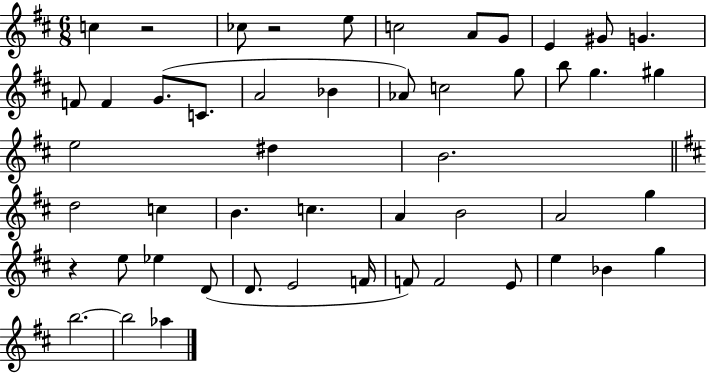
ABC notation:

X:1
T:
M:6/8
L:1/8
K:D
=c2 z4 | _c z4 e | =c4 A G | E2 ^G =G3 |
=F =F2 (G3/2 =C3/2 | A4 _B2 | _A) =c4 g | b g3 ^g2 |
e4 ^d2 | B6 ||
K:Bm
d4 =c2 | B3 =c3 | A2 B4 | A4 g2 |
z2 e _e2 (D | D3/2 E4 =F/2 | =F) =F4 E | e2 _B2 g2 |
b6- | b4 _a2 |]